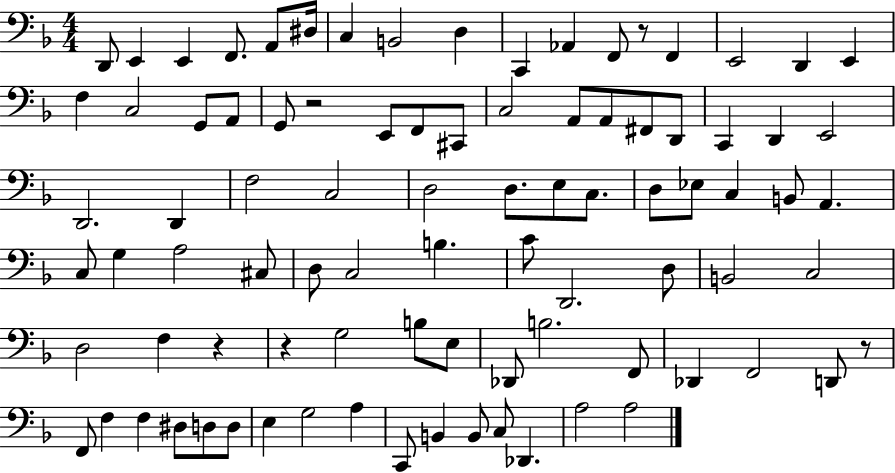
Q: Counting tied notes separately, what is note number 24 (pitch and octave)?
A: C#2